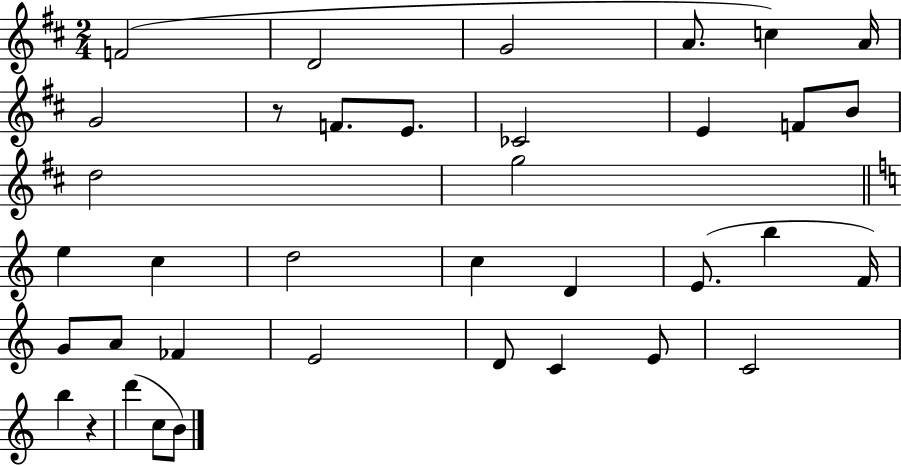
{
  \clef treble
  \numericTimeSignature
  \time 2/4
  \key d \major
  f'2( | d'2 | g'2 | a'8. c''4) a'16 | \break g'2 | r8 f'8. e'8. | ces'2 | e'4 f'8 b'8 | \break d''2 | g''2 | \bar "||" \break \key c \major e''4 c''4 | d''2 | c''4 d'4 | e'8.( b''4 f'16) | \break g'8 a'8 fes'4 | e'2 | d'8 c'4 e'8 | c'2 | \break b''4 r4 | d'''4( c''8 b'8) | \bar "|."
}